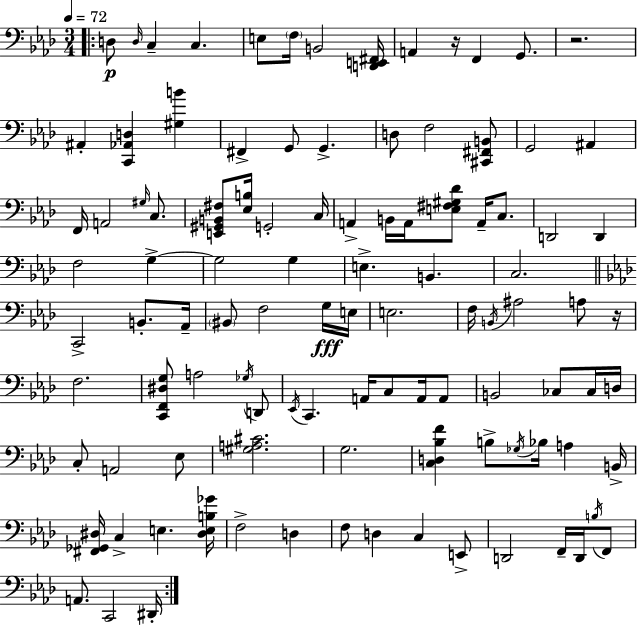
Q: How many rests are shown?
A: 3